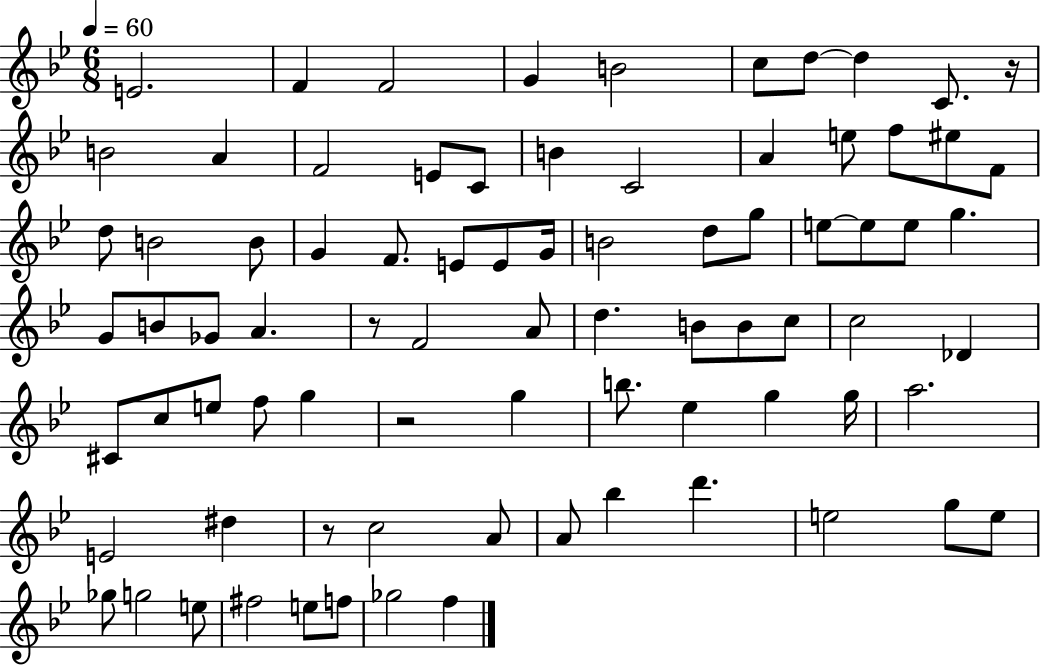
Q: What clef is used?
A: treble